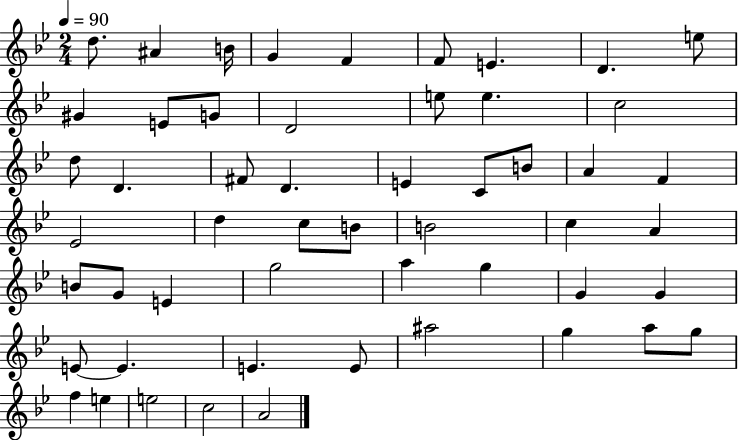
{
  \clef treble
  \numericTimeSignature
  \time 2/4
  \key bes \major
  \tempo 4 = 90
  d''8. ais'4 b'16 | g'4 f'4 | f'8 e'4. | d'4. e''8 | \break gis'4 e'8 g'8 | d'2 | e''8 e''4. | c''2 | \break d''8 d'4. | fis'8 d'4. | e'4 c'8 b'8 | a'4 f'4 | \break ees'2 | d''4 c''8 b'8 | b'2 | c''4 a'4 | \break b'8 g'8 e'4 | g''2 | a''4 g''4 | g'4 g'4 | \break e'8~ e'4. | e'4. e'8 | ais''2 | g''4 a''8 g''8 | \break f''4 e''4 | e''2 | c''2 | a'2 | \break \bar "|."
}